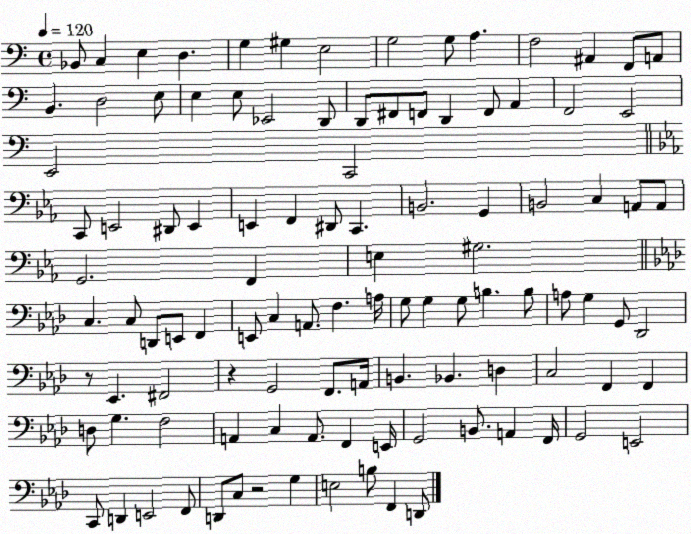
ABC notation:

X:1
T:
M:C
L:1/8
Q:1/4=120
K:C clef=bass
_B,, C,2 E,2 D,3 | G,2 ^G,2 E,4 | G,4 G, A,3 | F,4 ^A,,2 F,, =A,, |
B,,3 D,4 E, | E,2 E, _E,,4 D,, | D,, ^F,, =F,, D,,2 =F,, A,,2 | F,,4 E,,4 |
E,,4 C,,4 ||
K:Eb clef=bass
C,, =E,,4 ^D,, =E,,2 | =E,,2 F,,2 ^D,, C,,3 | =B,,6 G,,2 | =B,,4 C,2 =A,, =A,, |
G,,6 F,,2 | =E,2 ^G,6 ||
K:Fm clef=bass
C,3 C, =D,, =E,, F,,2 | =E,, C,2 =A,,3/2 F,3 =A,/2 | G, G,2 G, =B,3 =B, | =A, G,2 G,, D,,4 |
z E,,3 ^F,,4 | z2 G,,4 F,,3/2 =A,,/2 | =B,,3 _B,,3 =D,2 | C,4 F,,2 F,,2 |
=D, G,3 F,4 | =A,,2 C,2 =A,,3/2 F,,2 =E,,/2 | G,,4 =B,,3/2 =A,,2 F,,/2 | G,,4 =E,,4 |
C,, =D,,2 =E,,4 F,, | =D,, C, z4 G,2 | =E,4 =B, F,,2 =D,, |]